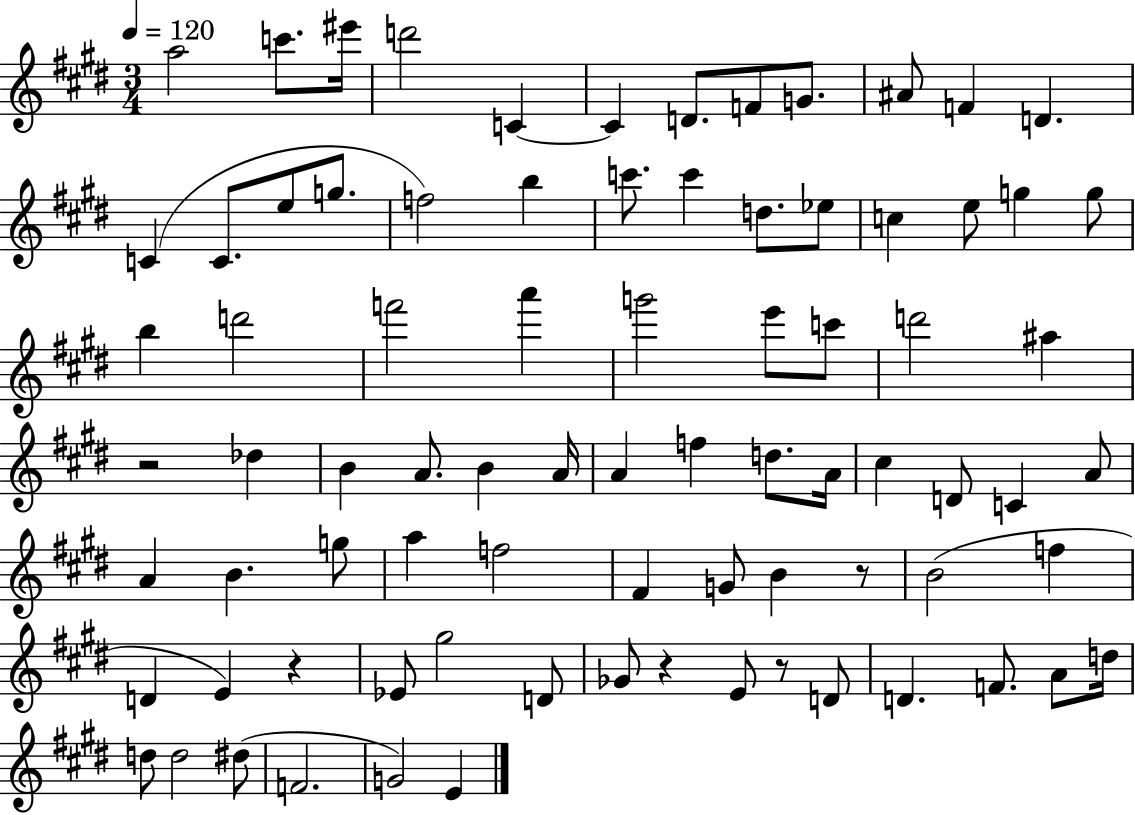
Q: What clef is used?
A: treble